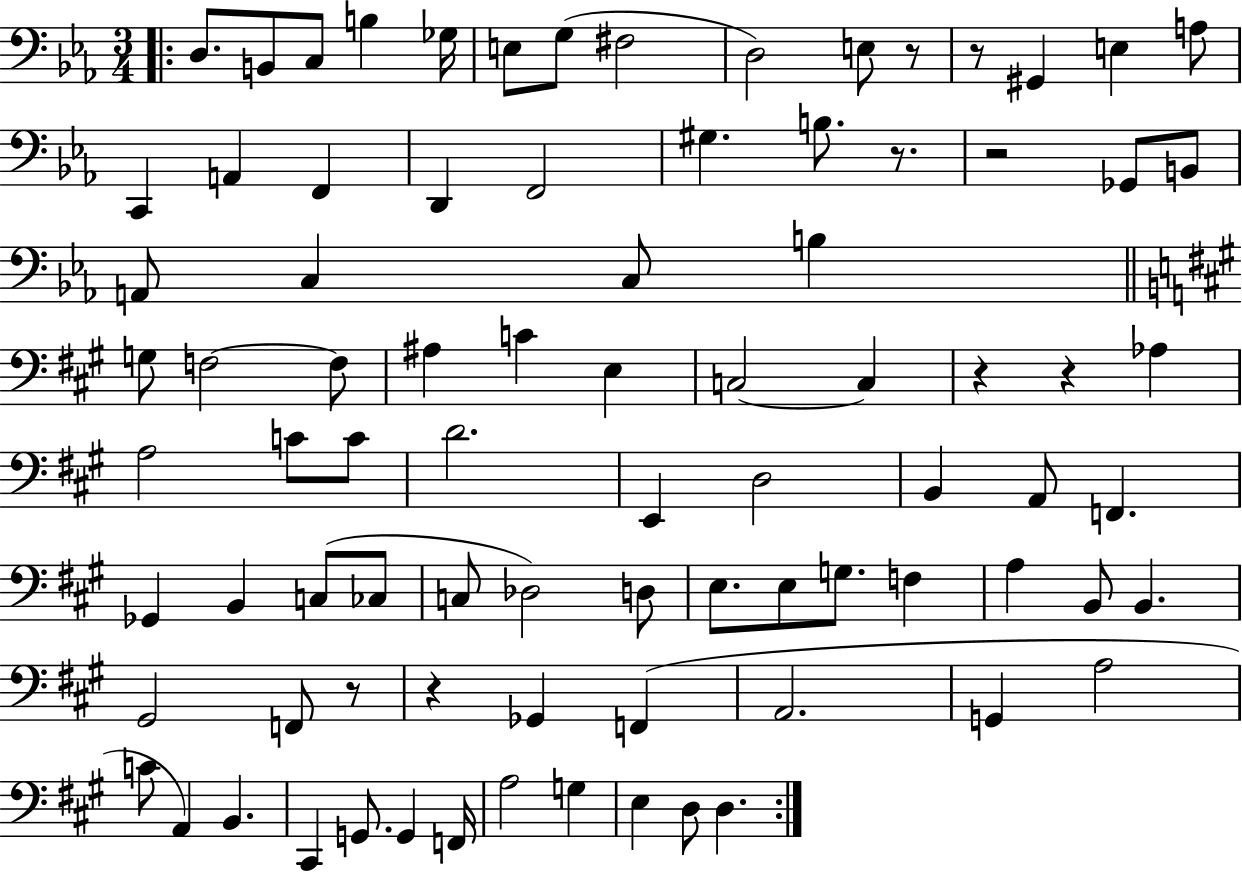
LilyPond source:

{
  \clef bass
  \numericTimeSignature
  \time 3/4
  \key ees \major
  \repeat volta 2 { \bar ".|:" d8. b,8 c8 b4 ges16 | e8 g8( fis2 | d2) e8 r8 | r8 gis,4 e4 a8 | \break c,4 a,4 f,4 | d,4 f,2 | gis4. b8. r8. | r2 ges,8 b,8 | \break a,8 c4 c8 b4 | \bar "||" \break \key a \major g8 f2~ f8 | ais4 c'4 e4 | c2~ c4 | r4 r4 aes4 | \break a2 c'8 c'8 | d'2. | e,4 d2 | b,4 a,8 f,4. | \break ges,4 b,4 c8( ces8 | c8 des2) d8 | e8. e8 g8. f4 | a4 b,8 b,4. | \break gis,2 f,8 r8 | r4 ges,4 f,4( | a,2. | g,4 a2 | \break c'8 a,4) b,4. | cis,4 g,8. g,4 f,16 | a2 g4 | e4 d8 d4. | \break }
}